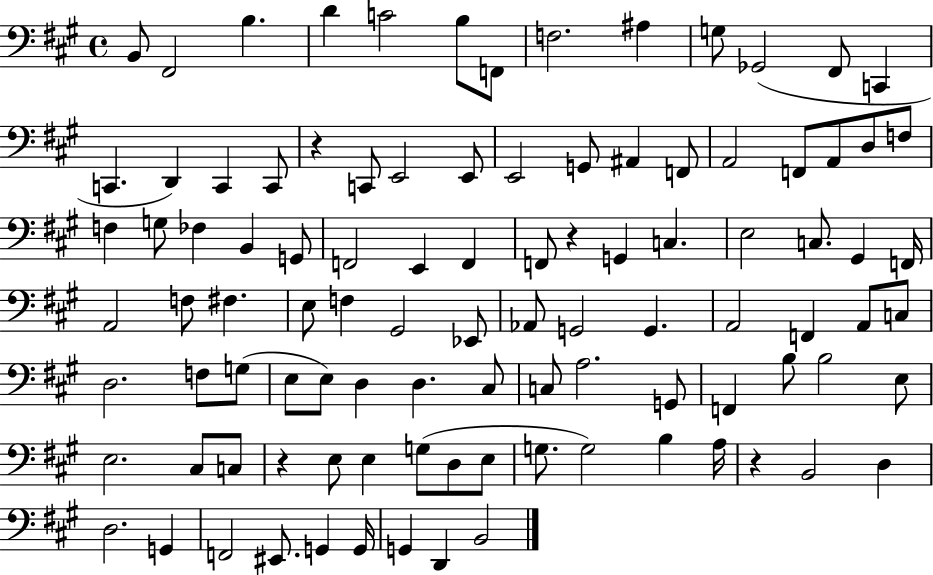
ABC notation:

X:1
T:
M:C
L:1/8
K:A clef=bass
B,, F,,4 B,3 | D2 =C4 B, =F,, | =F,6 ^A,2 | =G, (_G,,4 F,, =C,,2 |
=C,,3 D,,2) =C,,2 =C,, | z2 =C,, E,,4 E,, | E,,4 =G,, ^A,,2 =F,, | A,,4 =F,, A,, D, =F, |
=F,2 =G, _F,2 B,,2 =G,, | =F,,4 E,,2 =F,,2 | =F,, z2 =G,,2 =C,3 | E,4 =C,3/2 G,,2 =F,,/2 |
A,,4 =F, ^F,3 | E, =F,2 G,,4 _E,, | _A,, =G,,4 =G,,3 | A,,4 =F,,2 A,, =C, |
D,6 =F, (=G, | E, E,) D,2 D,3 C, | =C, A,6 =G,, | =F,,2 B, B,4 E, |
E,6 C, =C, | z2 E, E,2 (=G, D, E, | =G,3/2 =G,4) B,2 A,/2 | z2 B,,4 D,2 |
D,6 =G,,2 | =F,,4 ^E,,3/2 =G,,2 =G,,/2 | =G,,2 D,,2 B,,4 |]